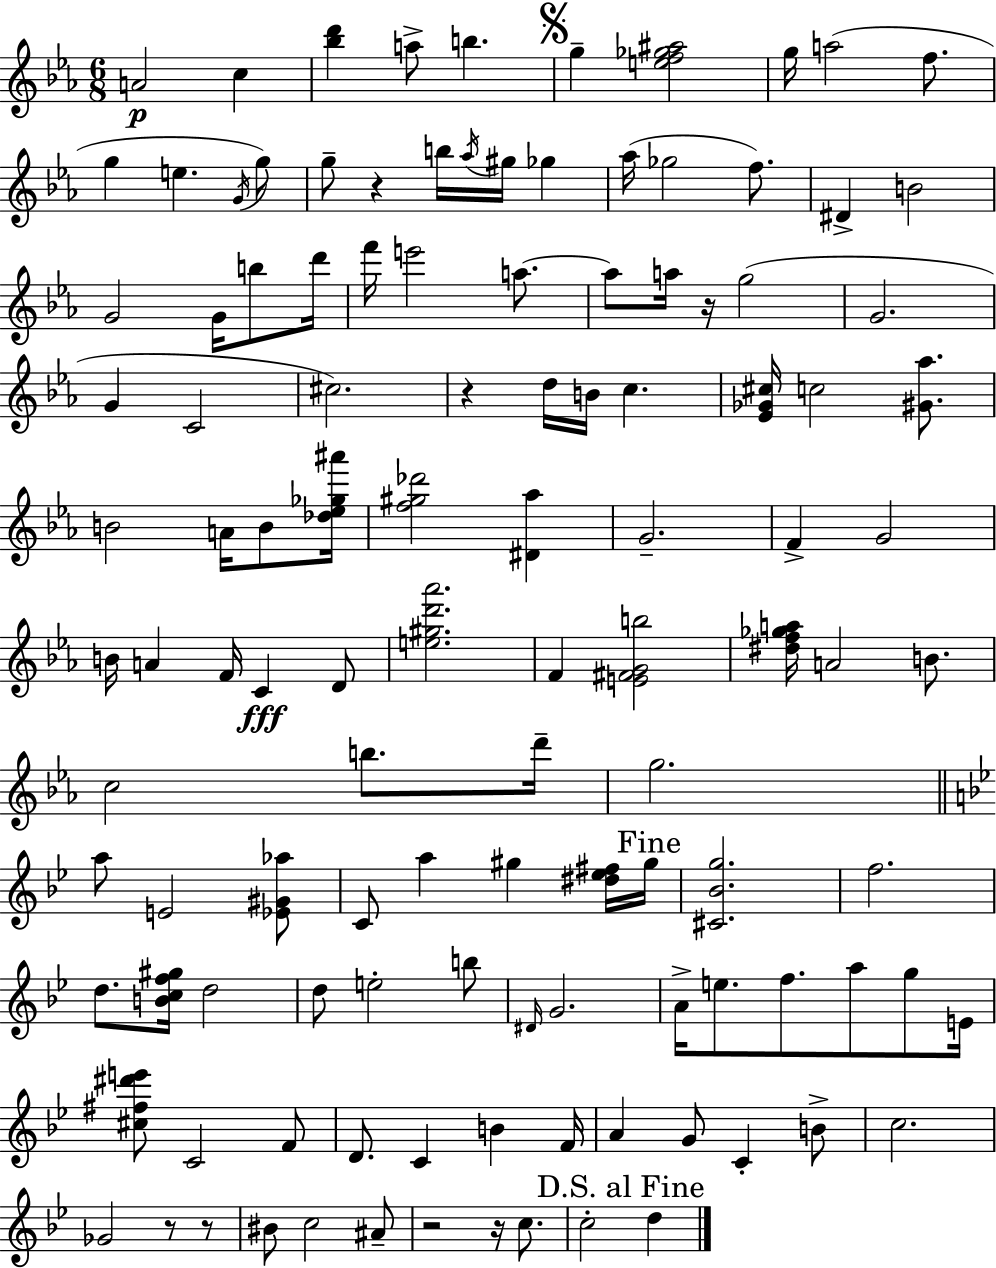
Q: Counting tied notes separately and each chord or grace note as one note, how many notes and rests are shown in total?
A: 118